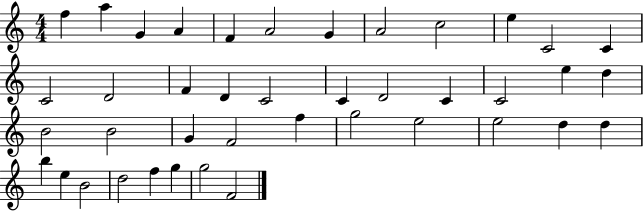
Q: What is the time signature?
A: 4/4